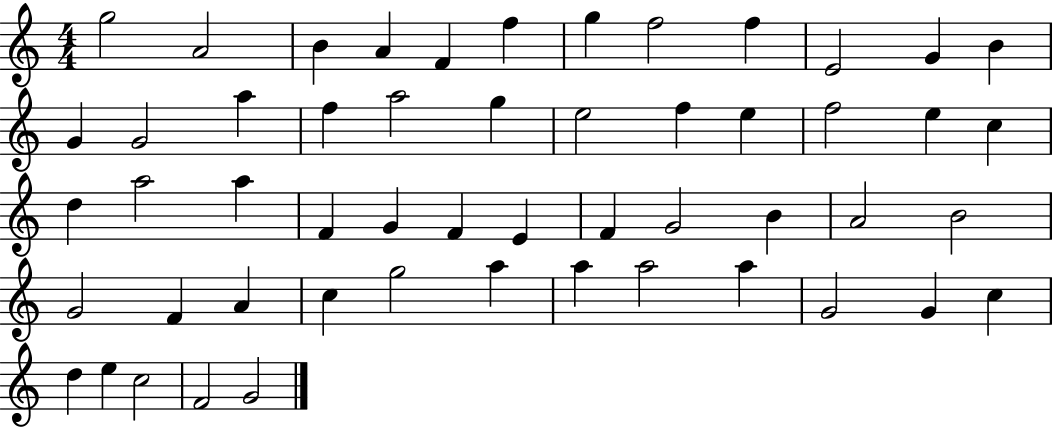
{
  \clef treble
  \numericTimeSignature
  \time 4/4
  \key c \major
  g''2 a'2 | b'4 a'4 f'4 f''4 | g''4 f''2 f''4 | e'2 g'4 b'4 | \break g'4 g'2 a''4 | f''4 a''2 g''4 | e''2 f''4 e''4 | f''2 e''4 c''4 | \break d''4 a''2 a''4 | f'4 g'4 f'4 e'4 | f'4 g'2 b'4 | a'2 b'2 | \break g'2 f'4 a'4 | c''4 g''2 a''4 | a''4 a''2 a''4 | g'2 g'4 c''4 | \break d''4 e''4 c''2 | f'2 g'2 | \bar "|."
}